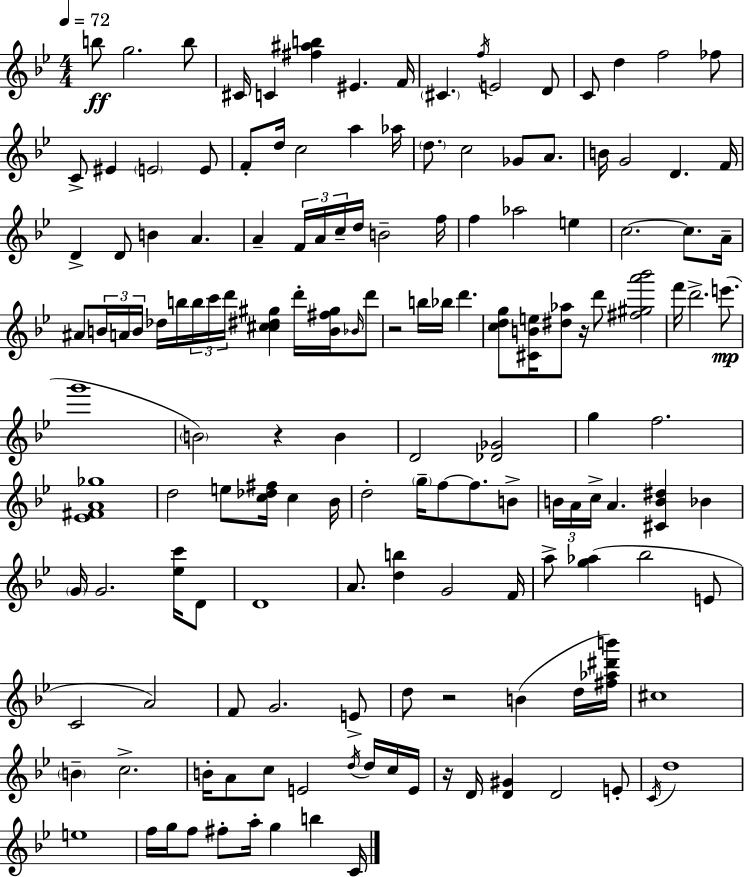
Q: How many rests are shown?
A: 5